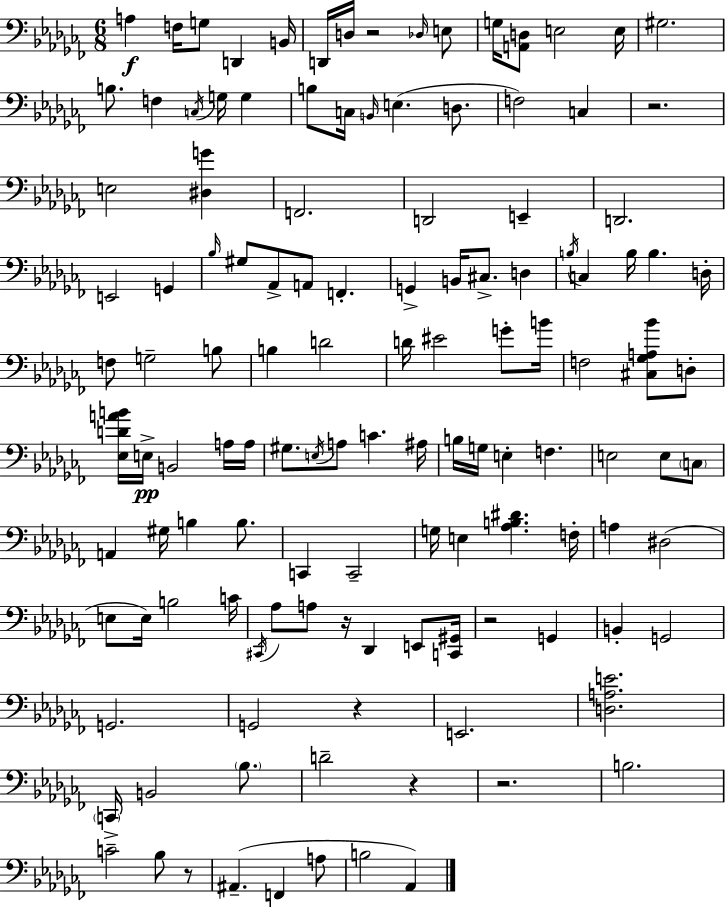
A3/q F3/s G3/e D2/q B2/s D2/s D3/s R/h {Db3/s} E3/e G3/s [A2,D3]/e E3/h E3/s G#3/h. B3/e. F3/q {C3/s} G3/s G3/q B3/e C3/s {B2/s} E3/q. D3/e. F3/h C3/q R/h. E3/h [D#3,G4]/q F2/h. D2/h E2/q D2/h. E2/h G2/q {Bb3/s} G#3/e Ab2/e A2/e F2/q. G2/q B2/s C#3/e. D3/q {B3/s} C3/q B3/s B3/q. D3/s F3/e G3/h B3/e B3/q D4/h D4/s E#4/h G4/e B4/s F3/h [C#3,Gb3,A3,Bb4]/e D3/e [Eb3,D4,A4,B4]/s E3/s B2/h A3/s A3/s G#3/e. {E3/s} A3/e C4/q. A#3/s B3/s G3/s E3/q F3/q. E3/h E3/e C3/e A2/q G#3/s B3/q B3/e. C2/q C2/h G3/s E3/q [Ab3,B3,D#4]/q. F3/s A3/q D#3/h E3/e E3/s B3/h C4/s {C#2/s} Ab3/e A3/e R/s Db2/q E2/e [C2,G#2]/s R/h G2/q B2/q G2/h G2/h. G2/h R/q E2/h. [D3,A3,E4]/h. C2/s B2/h Bb3/e. D4/h R/q R/h. B3/h. C4/h Bb3/e R/e A#2/q. F2/q A3/e B3/h Ab2/q